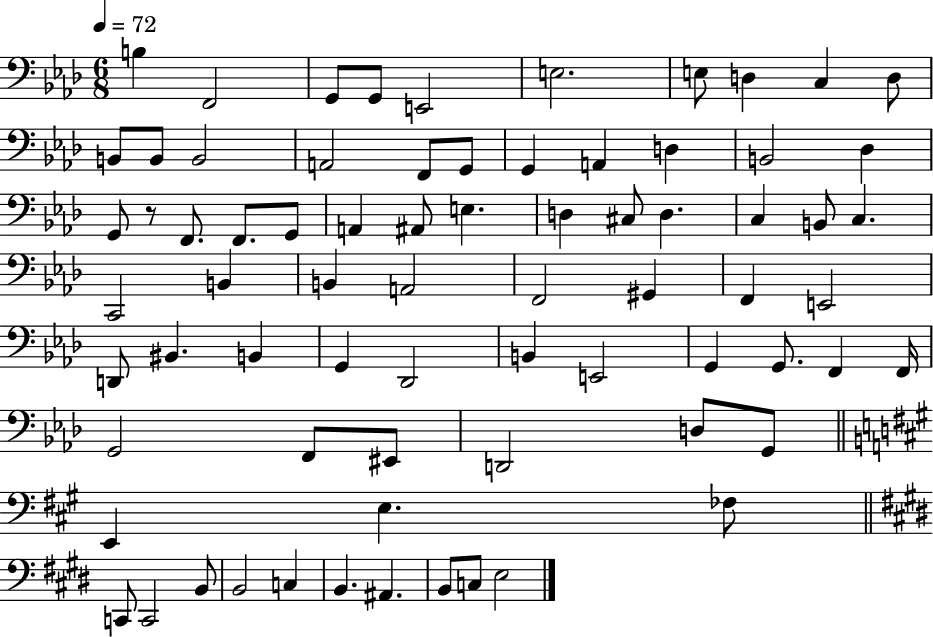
X:1
T:
M:6/8
L:1/8
Q:1/4=72
K:Ab clef=bass
=B,2 F,,4 | G,, G,, =E,,4 | =E,6 | =E, =D,2 C,2 =D, |
=B,, =B,, =B,,4 | =A,,4 F,, G,, | G,,2 =A,,2 =D,2 | =B,,4 D,2 |
G,, z F,,3/2 F,,3/2 G,, | =A,,2 ^A,, =E,3 | =D,2 ^C, =D,3 | C,2 =B,, C,3 |
C,,4 =B,,2 | =B,,2 =A,,4 | F,,4 ^G,,2 | F,,2 =E,,4 |
=D,, ^B,,3 =B,,2 | G,,2 D,,4 | =B,,2 =E,,4 | G,,2 G,,3/2 F,,2 F,,/2 |
G,,4 F,, ^E,, | =D,,4 =D, G,, ||
K:A clef=bass
E,,2 E,3 _F, ||
K:E clef=bass
=C,, =C,,4 B,, | B,,4 =C,2 | B,,3 ^A,,3 | B,, =C, E,4 |]